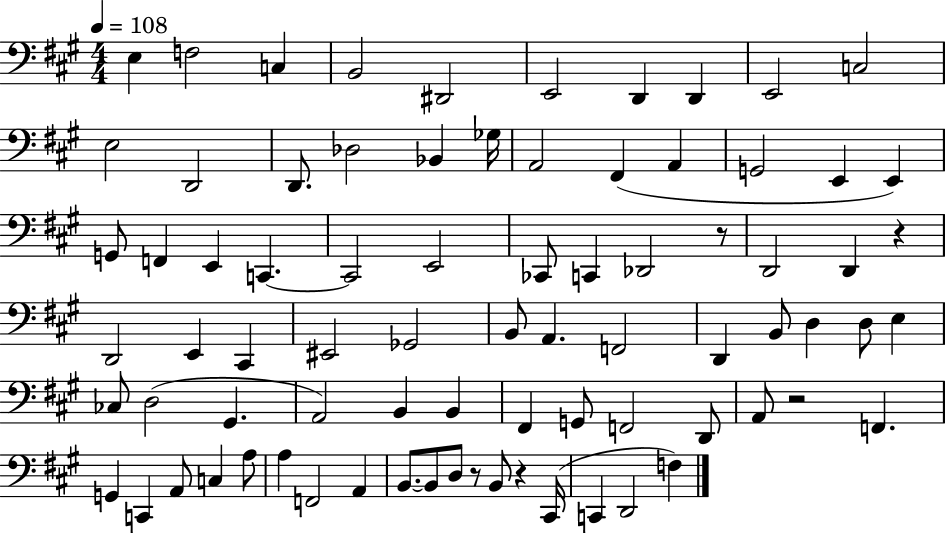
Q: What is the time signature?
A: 4/4